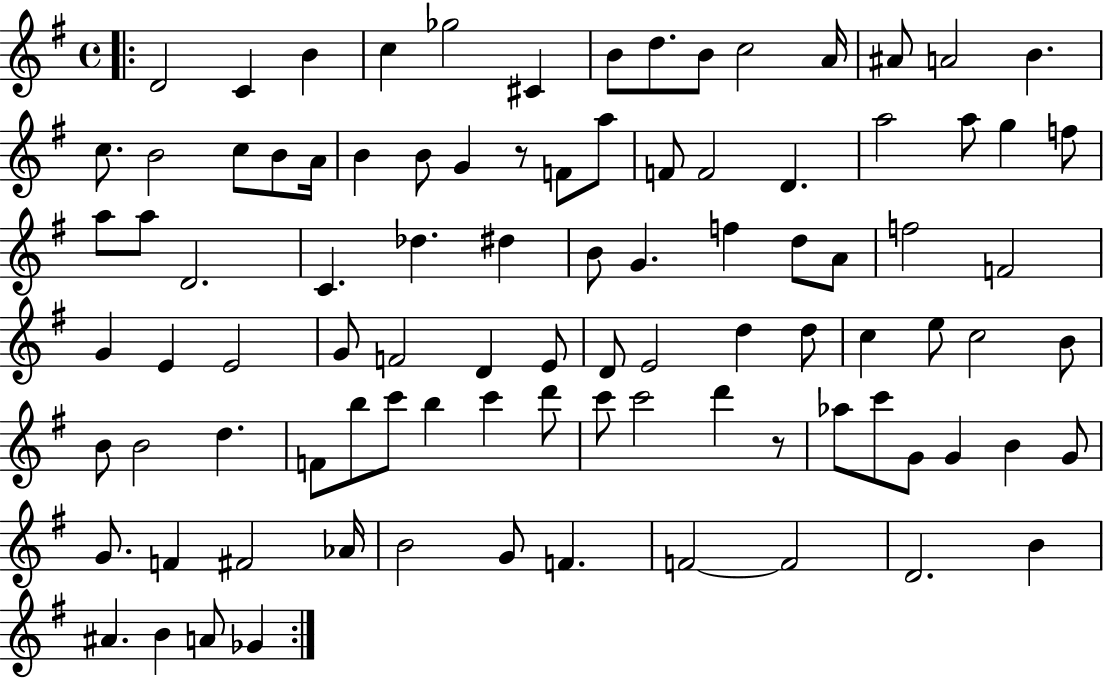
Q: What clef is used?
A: treble